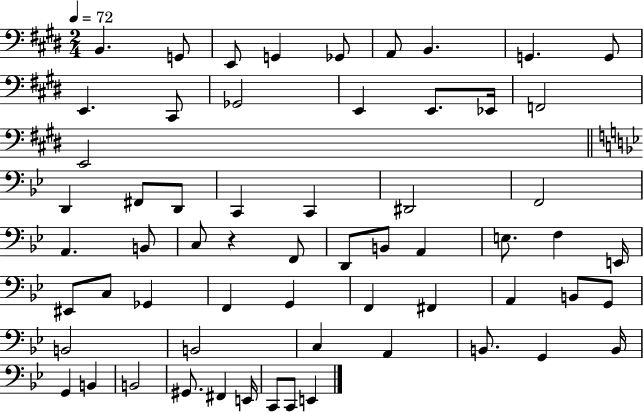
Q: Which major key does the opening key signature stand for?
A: E major